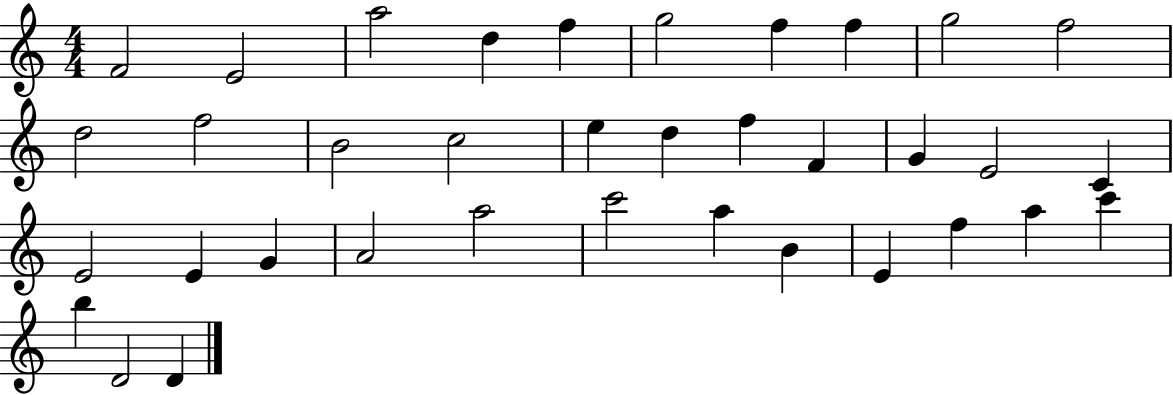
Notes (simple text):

F4/h E4/h A5/h D5/q F5/q G5/h F5/q F5/q G5/h F5/h D5/h F5/h B4/h C5/h E5/q D5/q F5/q F4/q G4/q E4/h C4/q E4/h E4/q G4/q A4/h A5/h C6/h A5/q B4/q E4/q F5/q A5/q C6/q B5/q D4/h D4/q